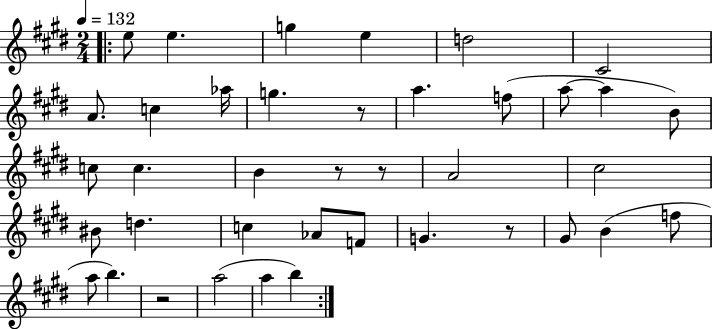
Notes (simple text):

E5/e E5/q. G5/q E5/q D5/h C#4/h A4/e. C5/q Ab5/s G5/q. R/e A5/q. F5/e A5/e A5/q B4/e C5/e C5/q. B4/q R/e R/e A4/h C#5/h B#4/e D5/q. C5/q Ab4/e F4/e G4/q. R/e G#4/e B4/q F5/e A5/e B5/q. R/h A5/h A5/q B5/q